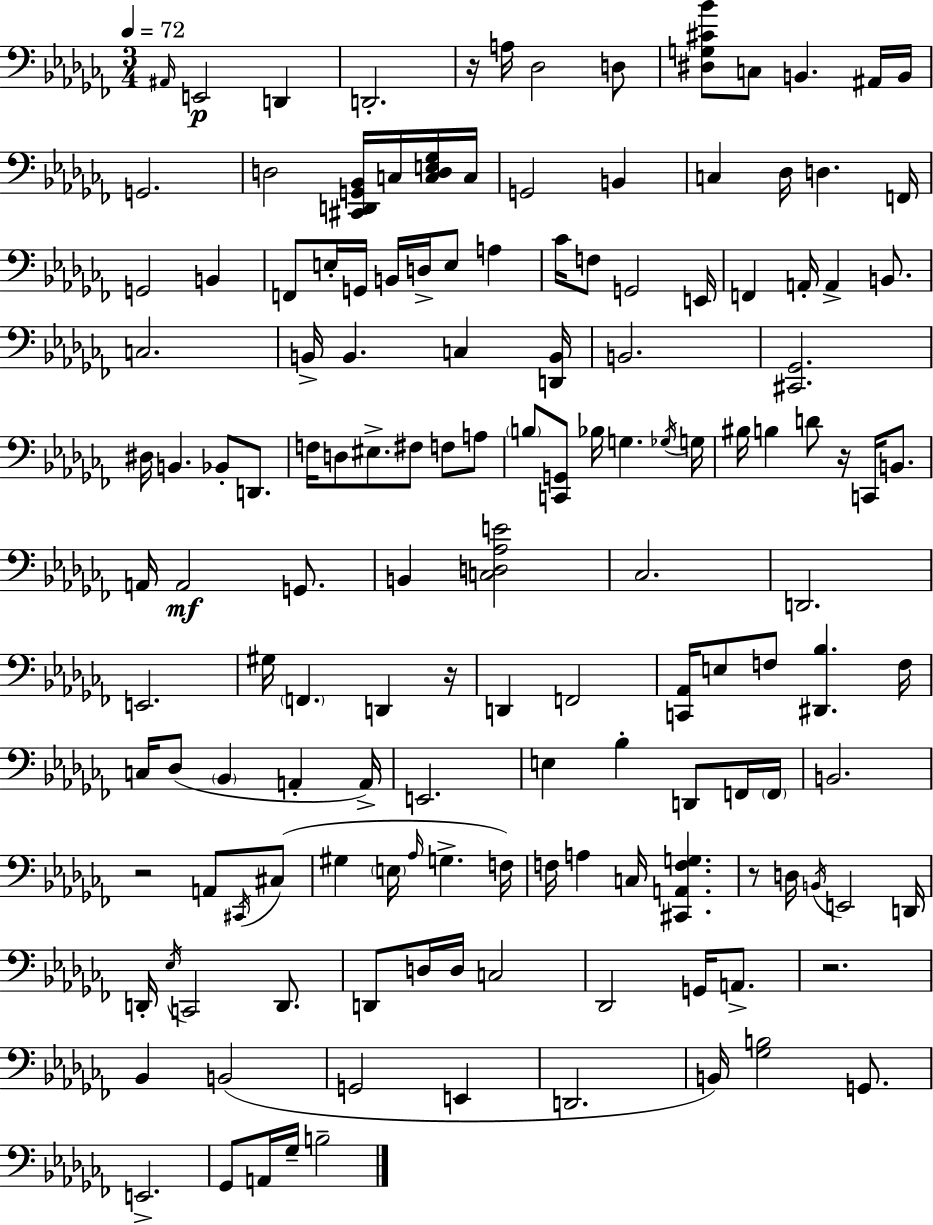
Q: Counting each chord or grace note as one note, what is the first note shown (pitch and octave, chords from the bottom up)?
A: A#2